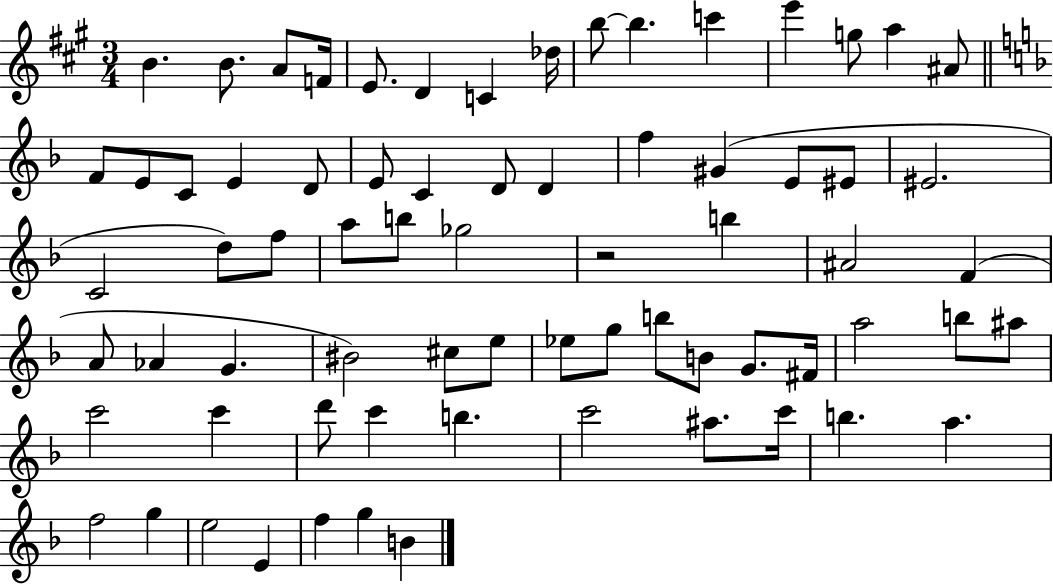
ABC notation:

X:1
T:
M:3/4
L:1/8
K:A
B3 B3/2 A =F/2 | E3/2 D2 =C2 _d/2 | b- b3 =c'2 | e'2 =g a2 ^A ||
K:Dm
F E C E2 D | E C2 D D2 | f2 (^G2 E ^E | ^E6 |
C4 d) f | a =b _g4 | z4 =b2 | ^A4 (F2 |
A _A2 G3 | ^B4) ^c e | _e g =b =B G3/2 ^F/2 | a4 =b ^a |
c'4 c'2 | d' c'2 =b3 | c'4 ^a3/2 c'/2 | =b3 a3 |
f4 g2 | e4 E2 | f2 g2 =B2 |]